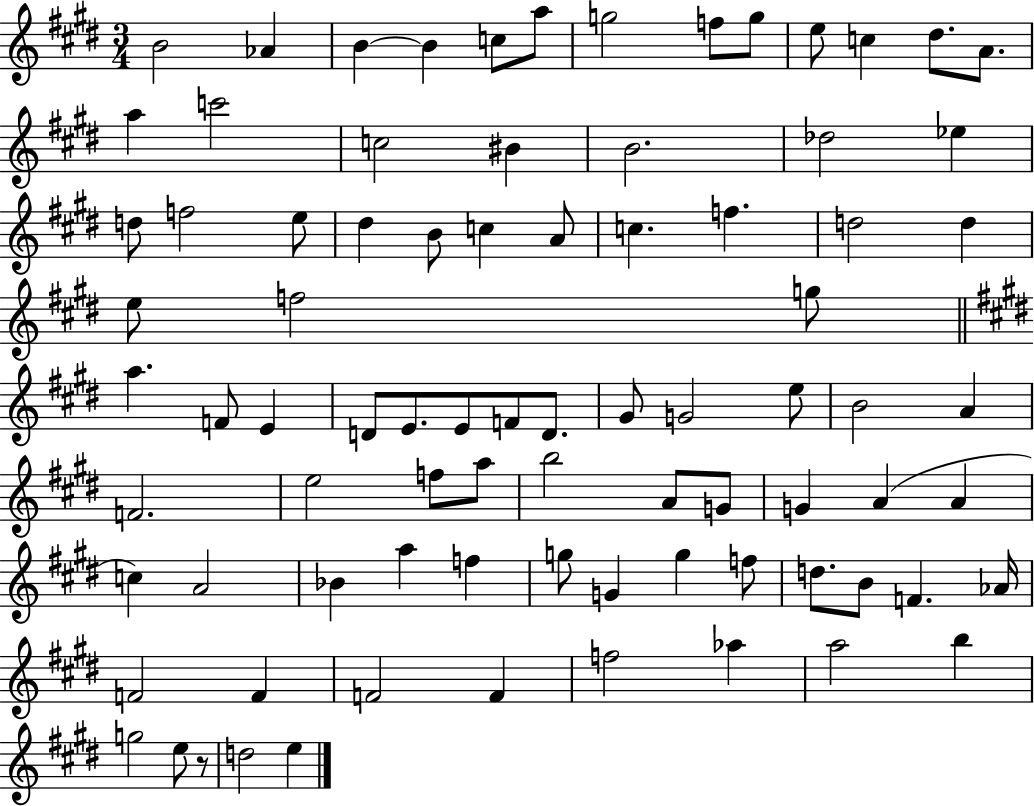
{
  \clef treble
  \numericTimeSignature
  \time 3/4
  \key e \major
  b'2 aes'4 | b'4~ b'4 c''8 a''8 | g''2 f''8 g''8 | e''8 c''4 dis''8. a'8. | \break a''4 c'''2 | c''2 bis'4 | b'2. | des''2 ees''4 | \break d''8 f''2 e''8 | dis''4 b'8 c''4 a'8 | c''4. f''4. | d''2 d''4 | \break e''8 f''2 g''8 | \bar "||" \break \key e \major a''4. f'8 e'4 | d'8 e'8. e'8 f'8 d'8. | gis'8 g'2 e''8 | b'2 a'4 | \break f'2. | e''2 f''8 a''8 | b''2 a'8 g'8 | g'4 a'4( a'4 | \break c''4) a'2 | bes'4 a''4 f''4 | g''8 g'4 g''4 f''8 | d''8. b'8 f'4. aes'16 | \break f'2 f'4 | f'2 f'4 | f''2 aes''4 | a''2 b''4 | \break g''2 e''8 r8 | d''2 e''4 | \bar "|."
}